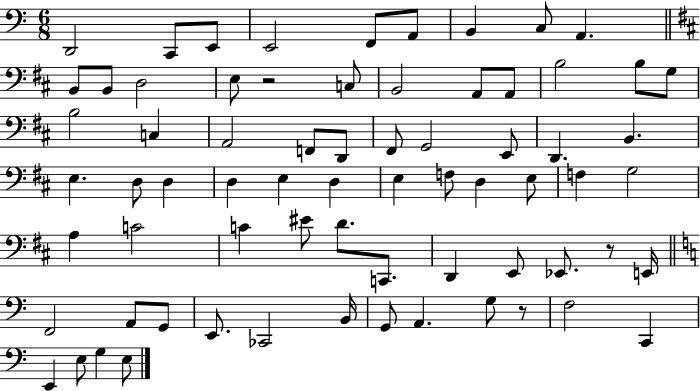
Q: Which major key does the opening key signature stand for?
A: C major